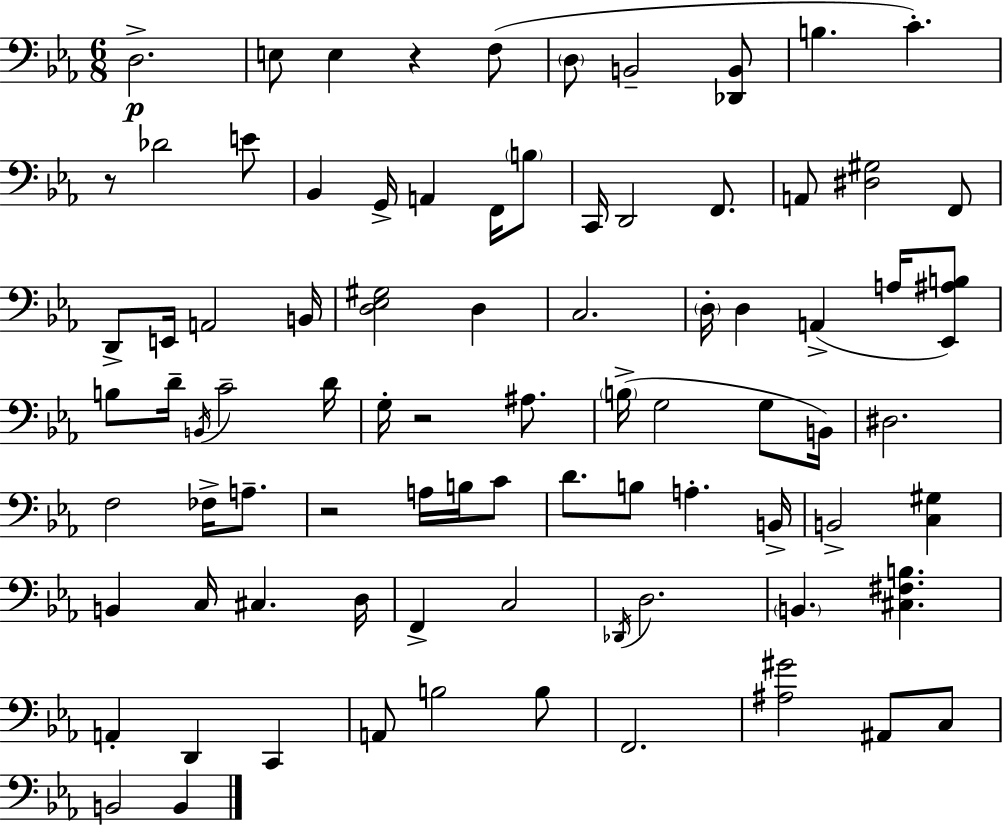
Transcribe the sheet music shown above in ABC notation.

X:1
T:
M:6/8
L:1/8
K:Cm clef=bass
!p!!accent!D,6 | =E, =E,2 z2 (F, | D, !tenuto!=B,,4 [_D,,=B,,] | =B,3 .C3) |
z _D4 =E | B,,2 !accent!G,,/2 =A,,2 F,,/2 =B, | C,,/2 D,,4 F,,3/2 | =A,, [^D,^G,]4 F,, |
!accent!D,, =E,,/2 =A,,4 =B,,/2 | [D,E,^G,]4 D,2 | C,6 | .D,/2 D,2 (!accent!=A,,2 =A,/2 [E,,^A,=B,]) |
=B, !tenuto!D/2 {/=B,,/2} !tenuto!C4 D/2 | .G,/2 z4 ^A,3/2 | (!accent!=B,/2 G,4 G, =B,,/2) | ^D,6 |
F,4 !accent!_F,/2 !tenuto!=A,3/2 | z4 =A,/2 =B,/2 C | D3/2 =B, .=A,3 !accent!=B,,/2 | !accent!=B,,4 [C,^G,]2 |
=B,,2 C,/2 ^C,3 D,/2 | !accent!F,,2 C,4 | {/_D,,/2} =D,6 | =B,,3 [^C,^F,=B,]3 |
.=A,,2 D,,2 C,,2 | =A,, =B,4 =B, | F,,6 | [^A,^G]4 ^A,, C, |
=B,,4 =B,,2 |]